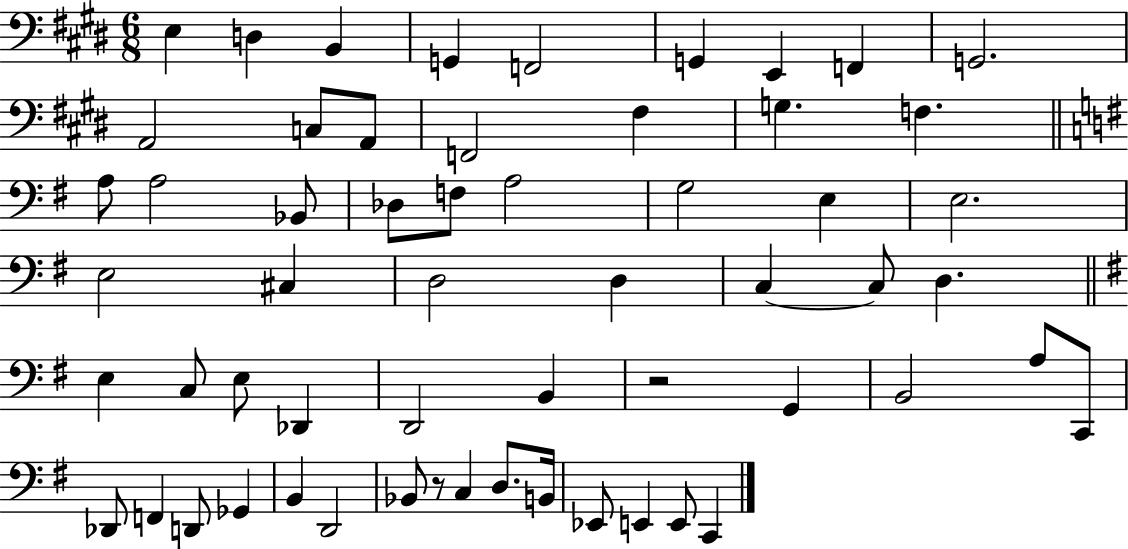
X:1
T:
M:6/8
L:1/8
K:E clef=bass
E,2 =D,2 B,,2 | =G,,2 =F,,4 | =G,,2 E,,2 =F,,2 | =G,,6 |
A,,4 =C, A,, | =F,,4 ^F,2 | =G,3 =F,3 ||
K:G clef=bass
A, A,4 _B,, | _D, =F, A,4 | G,4 E,2 | E,6 |
E,4 ^C,2 | D,4 D,2 | C,2- C, D,3 ||
K:G clef=bass
E,2 C, E, _D,,2 | D,,4 B,,2 | z4 G,,2 | B,,4 A, C,, |
_D,, =F,,2 =D,, _G,,2 | B,,2 D,,4 | _B,, z C,2 D,3/2 =B,,/2 | _E,, =E,,2 =E,, C,,2 |]